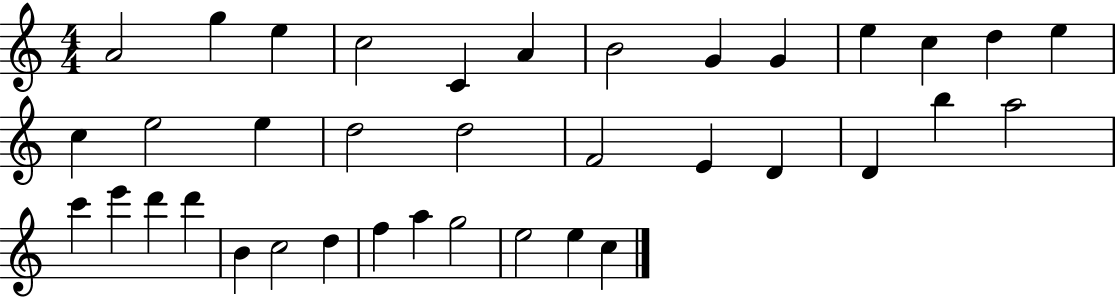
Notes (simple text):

A4/h G5/q E5/q C5/h C4/q A4/q B4/h G4/q G4/q E5/q C5/q D5/q E5/q C5/q E5/h E5/q D5/h D5/h F4/h E4/q D4/q D4/q B5/q A5/h C6/q E6/q D6/q D6/q B4/q C5/h D5/q F5/q A5/q G5/h E5/h E5/q C5/q